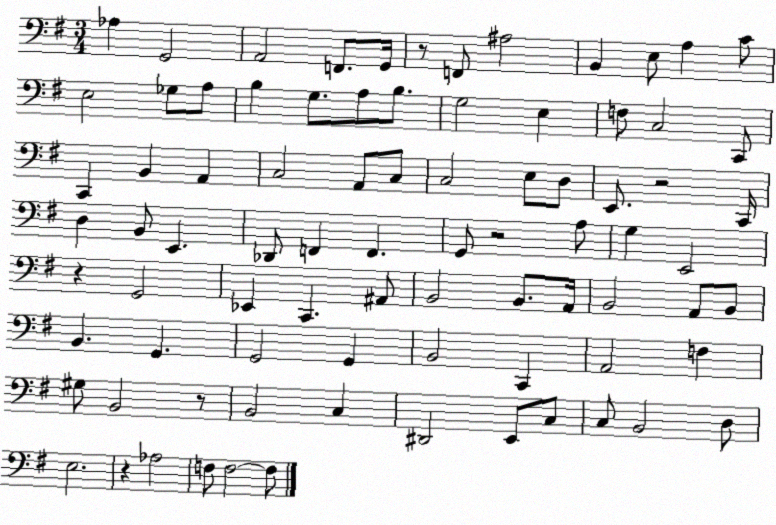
X:1
T:
M:3/4
L:1/8
K:G clef=bass
_A,2 G,,4 | A,,4 =F,,3/2 G,,/2 | z =F,, ^A,4 | B,,2 E, A,2 C |
E,4 _G, A, | B,2 G,3/2 A, B,3/2 | G,4 E,2 | =F, C,4 C,, |
C,,2 B,,2 A,,2 | C,4 A,, C, | C,4 E, D, | E,,3/2 z4 C,,/2 |
D,2 B,, E,,3 | _D,, =F,,2 =F,,3 | G,, z4 A, | G,2 E,,4 |
z2 G,,4 | _E,,2 C,,3 ^A,, | B,,4 B,,3/2 A,,/2 | B,,4 A,, B,, |
B,,3 G,,3 | G,,4 G,,2 | B,,4 C,,2 | A,,4 =F,2 |
^G, B,,4 z | B,,4 C,2 | ^D,,4 E,, C, | C, B,,4 D, |
E,6 | z2 _A,4 | =F, =F,4- =F, |]